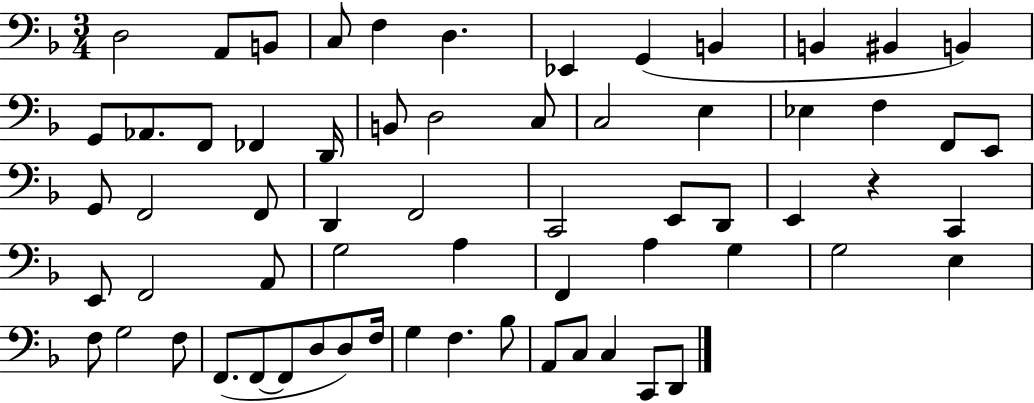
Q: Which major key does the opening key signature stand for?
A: F major